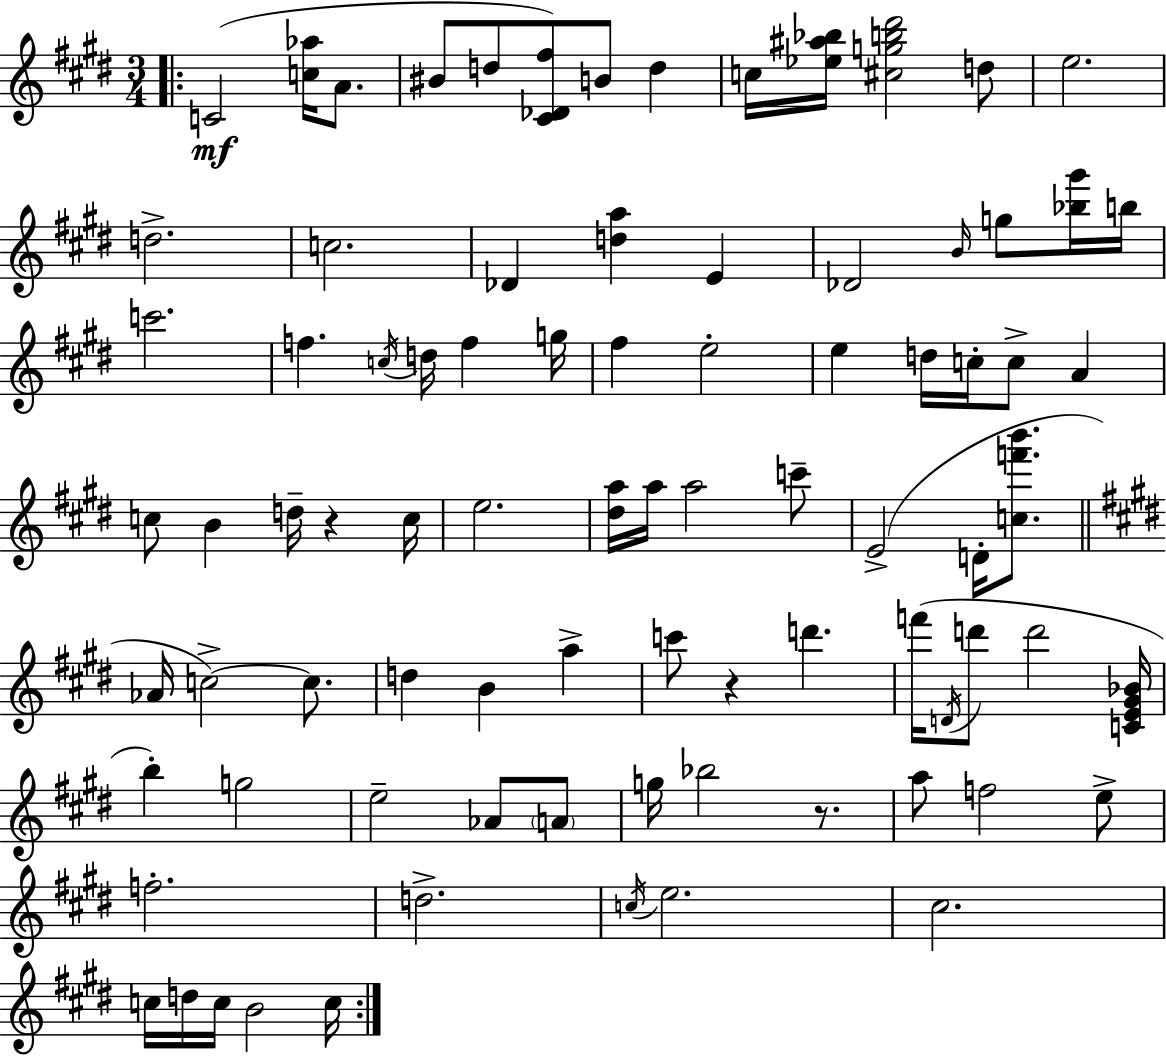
X:1
T:
M:3/4
L:1/8
K:E
|: (!mf!=C4 [=c_a]/2 =A3/2 | ^B =d [C_Df]) =B =d2 | =c/2 [_e^a_b]/2 [^c=g=bd']4 =d | e6 |
!accent!=d6 | =c6 | _D2 [=da]2 E2 | _D4 {B/2} =g [_b^g']/2 =b/2 |
=c'6 | =f3 {/=c/2} =d/2 =f2 =g/2 | f2 .e4 | e2 =d/2 .=c/2 !accent!=c A2 |
=c B2 !tenuto!=d/2 z2 =c/2 | e6 | [da]/2 a/2 a4 !tenuto!=c' | (!accent!E4 .=D/2 [=c=f'b']3/2 ||
K:E
_A/2 !accent!=c4-) =c3/2 | =d2 B2 !accent!a2 | =c' z2 =d'3 | (=f'/2 {/=D/2} =d' =d'4 [=CEG_B]/2 |
.b2) =g4 | !tenuto!e4 _A =A | =g/2 _b4 z3/2 | a =f4 !accent!e |
.=f6 | !accent!=d6 | {/=c/2} e6 | c6 |
=c/2 =d/2 =c/2 B4 =c/2 :|